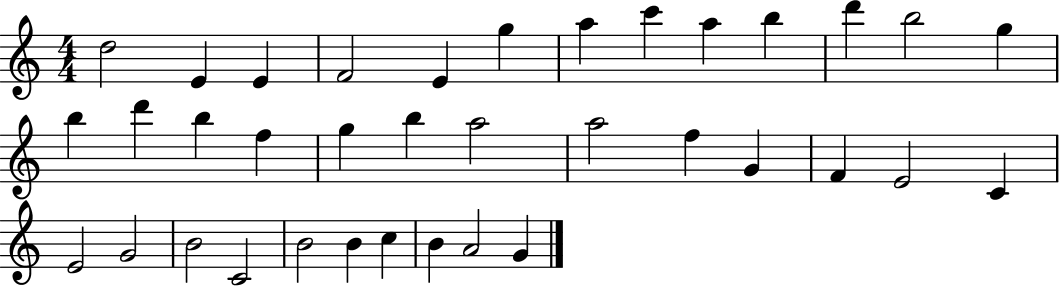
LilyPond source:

{
  \clef treble
  \numericTimeSignature
  \time 4/4
  \key c \major
  d''2 e'4 e'4 | f'2 e'4 g''4 | a''4 c'''4 a''4 b''4 | d'''4 b''2 g''4 | \break b''4 d'''4 b''4 f''4 | g''4 b''4 a''2 | a''2 f''4 g'4 | f'4 e'2 c'4 | \break e'2 g'2 | b'2 c'2 | b'2 b'4 c''4 | b'4 a'2 g'4 | \break \bar "|."
}